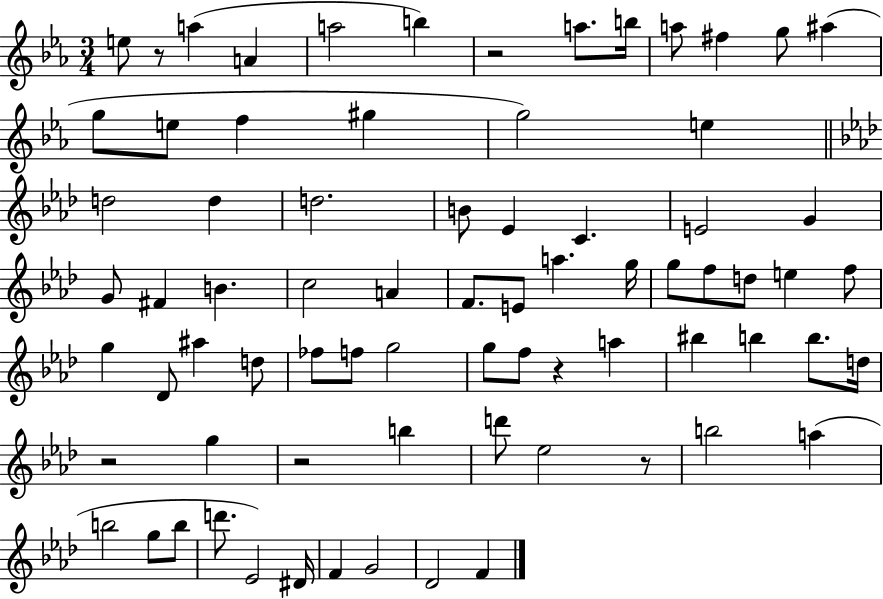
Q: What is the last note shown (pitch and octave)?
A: F4